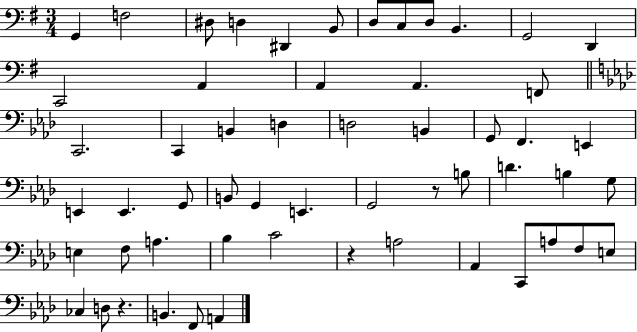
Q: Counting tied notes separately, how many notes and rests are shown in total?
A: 56